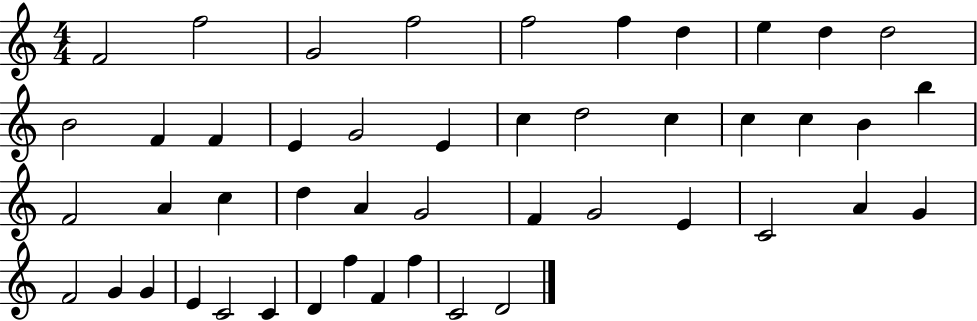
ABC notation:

X:1
T:
M:4/4
L:1/8
K:C
F4 f4 | G4 f4 | f4 f2 d2 | e2 d2 d4 |
B4 F2 F2 | E2 G4 E2 | c2 d4 c2 | c2 c2 B2 b2 |
F4 A2 c2 | d2 A2 G4 | F2 G4 E2 | C4 A2 G2 |
F4 G2 G2 | E2 C4 C2 | D2 f2 F2 f2 | C4 D4 |]